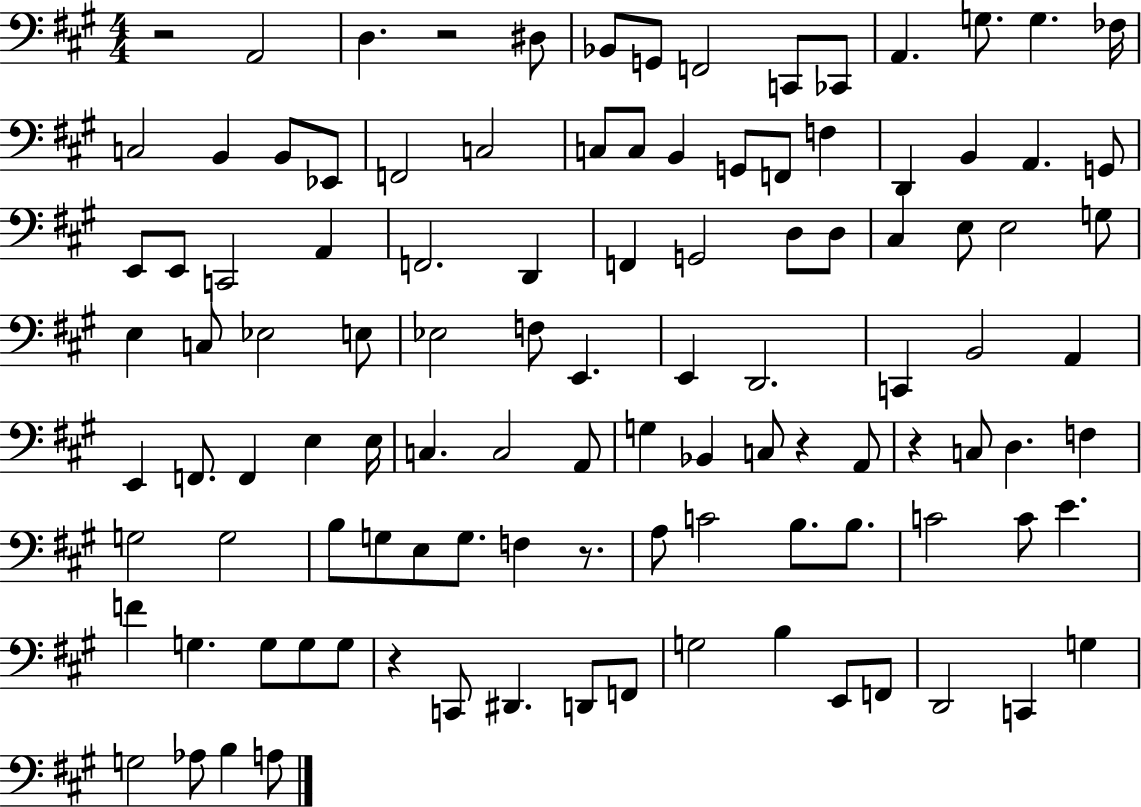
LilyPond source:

{
  \clef bass
  \numericTimeSignature
  \time 4/4
  \key a \major
  r2 a,2 | d4. r2 dis8 | bes,8 g,8 f,2 c,8 ces,8 | a,4. g8. g4. fes16 | \break c2 b,4 b,8 ees,8 | f,2 c2 | c8 c8 b,4 g,8 f,8 f4 | d,4 b,4 a,4. g,8 | \break e,8 e,8 c,2 a,4 | f,2. d,4 | f,4 g,2 d8 d8 | cis4 e8 e2 g8 | \break e4 c8 ees2 e8 | ees2 f8 e,4. | e,4 d,2. | c,4 b,2 a,4 | \break e,4 f,8. f,4 e4 e16 | c4. c2 a,8 | g4 bes,4 c8 r4 a,8 | r4 c8 d4. f4 | \break g2 g2 | b8 g8 e8 g8. f4 r8. | a8 c'2 b8. b8. | c'2 c'8 e'4. | \break f'4 g4. g8 g8 g8 | r4 c,8 dis,4. d,8 f,8 | g2 b4 e,8 f,8 | d,2 c,4 g4 | \break g2 aes8 b4 a8 | \bar "|."
}